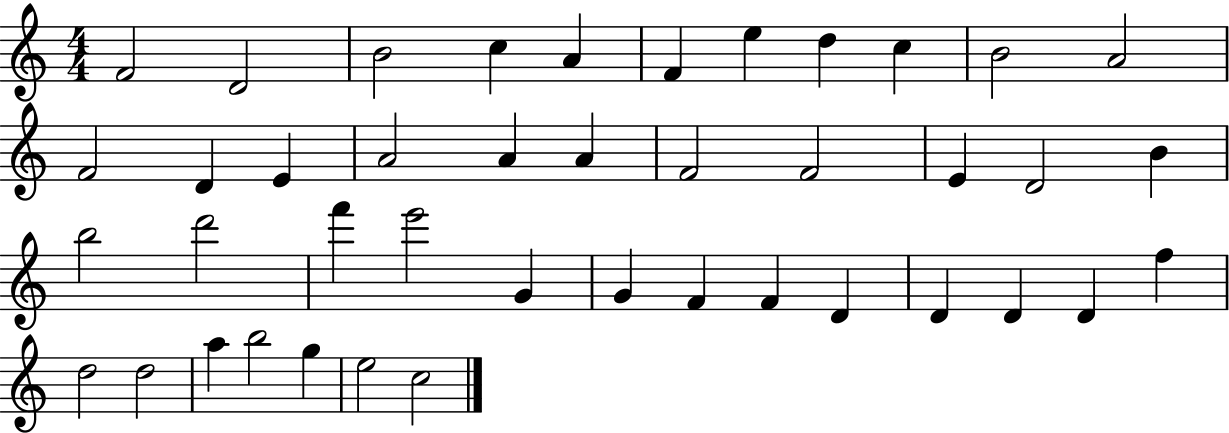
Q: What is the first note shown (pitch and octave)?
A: F4